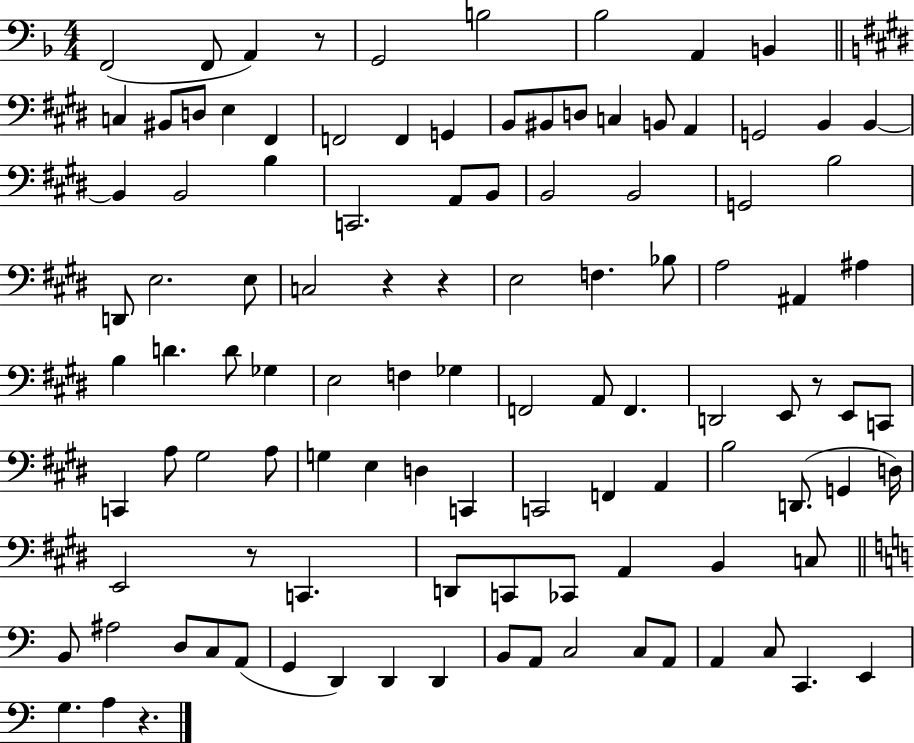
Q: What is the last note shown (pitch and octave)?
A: A3